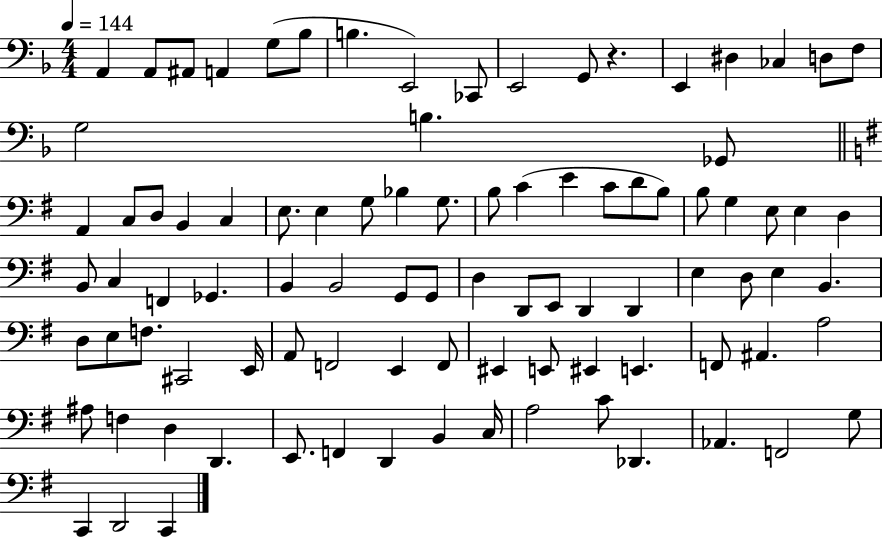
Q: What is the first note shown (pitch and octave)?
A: A2